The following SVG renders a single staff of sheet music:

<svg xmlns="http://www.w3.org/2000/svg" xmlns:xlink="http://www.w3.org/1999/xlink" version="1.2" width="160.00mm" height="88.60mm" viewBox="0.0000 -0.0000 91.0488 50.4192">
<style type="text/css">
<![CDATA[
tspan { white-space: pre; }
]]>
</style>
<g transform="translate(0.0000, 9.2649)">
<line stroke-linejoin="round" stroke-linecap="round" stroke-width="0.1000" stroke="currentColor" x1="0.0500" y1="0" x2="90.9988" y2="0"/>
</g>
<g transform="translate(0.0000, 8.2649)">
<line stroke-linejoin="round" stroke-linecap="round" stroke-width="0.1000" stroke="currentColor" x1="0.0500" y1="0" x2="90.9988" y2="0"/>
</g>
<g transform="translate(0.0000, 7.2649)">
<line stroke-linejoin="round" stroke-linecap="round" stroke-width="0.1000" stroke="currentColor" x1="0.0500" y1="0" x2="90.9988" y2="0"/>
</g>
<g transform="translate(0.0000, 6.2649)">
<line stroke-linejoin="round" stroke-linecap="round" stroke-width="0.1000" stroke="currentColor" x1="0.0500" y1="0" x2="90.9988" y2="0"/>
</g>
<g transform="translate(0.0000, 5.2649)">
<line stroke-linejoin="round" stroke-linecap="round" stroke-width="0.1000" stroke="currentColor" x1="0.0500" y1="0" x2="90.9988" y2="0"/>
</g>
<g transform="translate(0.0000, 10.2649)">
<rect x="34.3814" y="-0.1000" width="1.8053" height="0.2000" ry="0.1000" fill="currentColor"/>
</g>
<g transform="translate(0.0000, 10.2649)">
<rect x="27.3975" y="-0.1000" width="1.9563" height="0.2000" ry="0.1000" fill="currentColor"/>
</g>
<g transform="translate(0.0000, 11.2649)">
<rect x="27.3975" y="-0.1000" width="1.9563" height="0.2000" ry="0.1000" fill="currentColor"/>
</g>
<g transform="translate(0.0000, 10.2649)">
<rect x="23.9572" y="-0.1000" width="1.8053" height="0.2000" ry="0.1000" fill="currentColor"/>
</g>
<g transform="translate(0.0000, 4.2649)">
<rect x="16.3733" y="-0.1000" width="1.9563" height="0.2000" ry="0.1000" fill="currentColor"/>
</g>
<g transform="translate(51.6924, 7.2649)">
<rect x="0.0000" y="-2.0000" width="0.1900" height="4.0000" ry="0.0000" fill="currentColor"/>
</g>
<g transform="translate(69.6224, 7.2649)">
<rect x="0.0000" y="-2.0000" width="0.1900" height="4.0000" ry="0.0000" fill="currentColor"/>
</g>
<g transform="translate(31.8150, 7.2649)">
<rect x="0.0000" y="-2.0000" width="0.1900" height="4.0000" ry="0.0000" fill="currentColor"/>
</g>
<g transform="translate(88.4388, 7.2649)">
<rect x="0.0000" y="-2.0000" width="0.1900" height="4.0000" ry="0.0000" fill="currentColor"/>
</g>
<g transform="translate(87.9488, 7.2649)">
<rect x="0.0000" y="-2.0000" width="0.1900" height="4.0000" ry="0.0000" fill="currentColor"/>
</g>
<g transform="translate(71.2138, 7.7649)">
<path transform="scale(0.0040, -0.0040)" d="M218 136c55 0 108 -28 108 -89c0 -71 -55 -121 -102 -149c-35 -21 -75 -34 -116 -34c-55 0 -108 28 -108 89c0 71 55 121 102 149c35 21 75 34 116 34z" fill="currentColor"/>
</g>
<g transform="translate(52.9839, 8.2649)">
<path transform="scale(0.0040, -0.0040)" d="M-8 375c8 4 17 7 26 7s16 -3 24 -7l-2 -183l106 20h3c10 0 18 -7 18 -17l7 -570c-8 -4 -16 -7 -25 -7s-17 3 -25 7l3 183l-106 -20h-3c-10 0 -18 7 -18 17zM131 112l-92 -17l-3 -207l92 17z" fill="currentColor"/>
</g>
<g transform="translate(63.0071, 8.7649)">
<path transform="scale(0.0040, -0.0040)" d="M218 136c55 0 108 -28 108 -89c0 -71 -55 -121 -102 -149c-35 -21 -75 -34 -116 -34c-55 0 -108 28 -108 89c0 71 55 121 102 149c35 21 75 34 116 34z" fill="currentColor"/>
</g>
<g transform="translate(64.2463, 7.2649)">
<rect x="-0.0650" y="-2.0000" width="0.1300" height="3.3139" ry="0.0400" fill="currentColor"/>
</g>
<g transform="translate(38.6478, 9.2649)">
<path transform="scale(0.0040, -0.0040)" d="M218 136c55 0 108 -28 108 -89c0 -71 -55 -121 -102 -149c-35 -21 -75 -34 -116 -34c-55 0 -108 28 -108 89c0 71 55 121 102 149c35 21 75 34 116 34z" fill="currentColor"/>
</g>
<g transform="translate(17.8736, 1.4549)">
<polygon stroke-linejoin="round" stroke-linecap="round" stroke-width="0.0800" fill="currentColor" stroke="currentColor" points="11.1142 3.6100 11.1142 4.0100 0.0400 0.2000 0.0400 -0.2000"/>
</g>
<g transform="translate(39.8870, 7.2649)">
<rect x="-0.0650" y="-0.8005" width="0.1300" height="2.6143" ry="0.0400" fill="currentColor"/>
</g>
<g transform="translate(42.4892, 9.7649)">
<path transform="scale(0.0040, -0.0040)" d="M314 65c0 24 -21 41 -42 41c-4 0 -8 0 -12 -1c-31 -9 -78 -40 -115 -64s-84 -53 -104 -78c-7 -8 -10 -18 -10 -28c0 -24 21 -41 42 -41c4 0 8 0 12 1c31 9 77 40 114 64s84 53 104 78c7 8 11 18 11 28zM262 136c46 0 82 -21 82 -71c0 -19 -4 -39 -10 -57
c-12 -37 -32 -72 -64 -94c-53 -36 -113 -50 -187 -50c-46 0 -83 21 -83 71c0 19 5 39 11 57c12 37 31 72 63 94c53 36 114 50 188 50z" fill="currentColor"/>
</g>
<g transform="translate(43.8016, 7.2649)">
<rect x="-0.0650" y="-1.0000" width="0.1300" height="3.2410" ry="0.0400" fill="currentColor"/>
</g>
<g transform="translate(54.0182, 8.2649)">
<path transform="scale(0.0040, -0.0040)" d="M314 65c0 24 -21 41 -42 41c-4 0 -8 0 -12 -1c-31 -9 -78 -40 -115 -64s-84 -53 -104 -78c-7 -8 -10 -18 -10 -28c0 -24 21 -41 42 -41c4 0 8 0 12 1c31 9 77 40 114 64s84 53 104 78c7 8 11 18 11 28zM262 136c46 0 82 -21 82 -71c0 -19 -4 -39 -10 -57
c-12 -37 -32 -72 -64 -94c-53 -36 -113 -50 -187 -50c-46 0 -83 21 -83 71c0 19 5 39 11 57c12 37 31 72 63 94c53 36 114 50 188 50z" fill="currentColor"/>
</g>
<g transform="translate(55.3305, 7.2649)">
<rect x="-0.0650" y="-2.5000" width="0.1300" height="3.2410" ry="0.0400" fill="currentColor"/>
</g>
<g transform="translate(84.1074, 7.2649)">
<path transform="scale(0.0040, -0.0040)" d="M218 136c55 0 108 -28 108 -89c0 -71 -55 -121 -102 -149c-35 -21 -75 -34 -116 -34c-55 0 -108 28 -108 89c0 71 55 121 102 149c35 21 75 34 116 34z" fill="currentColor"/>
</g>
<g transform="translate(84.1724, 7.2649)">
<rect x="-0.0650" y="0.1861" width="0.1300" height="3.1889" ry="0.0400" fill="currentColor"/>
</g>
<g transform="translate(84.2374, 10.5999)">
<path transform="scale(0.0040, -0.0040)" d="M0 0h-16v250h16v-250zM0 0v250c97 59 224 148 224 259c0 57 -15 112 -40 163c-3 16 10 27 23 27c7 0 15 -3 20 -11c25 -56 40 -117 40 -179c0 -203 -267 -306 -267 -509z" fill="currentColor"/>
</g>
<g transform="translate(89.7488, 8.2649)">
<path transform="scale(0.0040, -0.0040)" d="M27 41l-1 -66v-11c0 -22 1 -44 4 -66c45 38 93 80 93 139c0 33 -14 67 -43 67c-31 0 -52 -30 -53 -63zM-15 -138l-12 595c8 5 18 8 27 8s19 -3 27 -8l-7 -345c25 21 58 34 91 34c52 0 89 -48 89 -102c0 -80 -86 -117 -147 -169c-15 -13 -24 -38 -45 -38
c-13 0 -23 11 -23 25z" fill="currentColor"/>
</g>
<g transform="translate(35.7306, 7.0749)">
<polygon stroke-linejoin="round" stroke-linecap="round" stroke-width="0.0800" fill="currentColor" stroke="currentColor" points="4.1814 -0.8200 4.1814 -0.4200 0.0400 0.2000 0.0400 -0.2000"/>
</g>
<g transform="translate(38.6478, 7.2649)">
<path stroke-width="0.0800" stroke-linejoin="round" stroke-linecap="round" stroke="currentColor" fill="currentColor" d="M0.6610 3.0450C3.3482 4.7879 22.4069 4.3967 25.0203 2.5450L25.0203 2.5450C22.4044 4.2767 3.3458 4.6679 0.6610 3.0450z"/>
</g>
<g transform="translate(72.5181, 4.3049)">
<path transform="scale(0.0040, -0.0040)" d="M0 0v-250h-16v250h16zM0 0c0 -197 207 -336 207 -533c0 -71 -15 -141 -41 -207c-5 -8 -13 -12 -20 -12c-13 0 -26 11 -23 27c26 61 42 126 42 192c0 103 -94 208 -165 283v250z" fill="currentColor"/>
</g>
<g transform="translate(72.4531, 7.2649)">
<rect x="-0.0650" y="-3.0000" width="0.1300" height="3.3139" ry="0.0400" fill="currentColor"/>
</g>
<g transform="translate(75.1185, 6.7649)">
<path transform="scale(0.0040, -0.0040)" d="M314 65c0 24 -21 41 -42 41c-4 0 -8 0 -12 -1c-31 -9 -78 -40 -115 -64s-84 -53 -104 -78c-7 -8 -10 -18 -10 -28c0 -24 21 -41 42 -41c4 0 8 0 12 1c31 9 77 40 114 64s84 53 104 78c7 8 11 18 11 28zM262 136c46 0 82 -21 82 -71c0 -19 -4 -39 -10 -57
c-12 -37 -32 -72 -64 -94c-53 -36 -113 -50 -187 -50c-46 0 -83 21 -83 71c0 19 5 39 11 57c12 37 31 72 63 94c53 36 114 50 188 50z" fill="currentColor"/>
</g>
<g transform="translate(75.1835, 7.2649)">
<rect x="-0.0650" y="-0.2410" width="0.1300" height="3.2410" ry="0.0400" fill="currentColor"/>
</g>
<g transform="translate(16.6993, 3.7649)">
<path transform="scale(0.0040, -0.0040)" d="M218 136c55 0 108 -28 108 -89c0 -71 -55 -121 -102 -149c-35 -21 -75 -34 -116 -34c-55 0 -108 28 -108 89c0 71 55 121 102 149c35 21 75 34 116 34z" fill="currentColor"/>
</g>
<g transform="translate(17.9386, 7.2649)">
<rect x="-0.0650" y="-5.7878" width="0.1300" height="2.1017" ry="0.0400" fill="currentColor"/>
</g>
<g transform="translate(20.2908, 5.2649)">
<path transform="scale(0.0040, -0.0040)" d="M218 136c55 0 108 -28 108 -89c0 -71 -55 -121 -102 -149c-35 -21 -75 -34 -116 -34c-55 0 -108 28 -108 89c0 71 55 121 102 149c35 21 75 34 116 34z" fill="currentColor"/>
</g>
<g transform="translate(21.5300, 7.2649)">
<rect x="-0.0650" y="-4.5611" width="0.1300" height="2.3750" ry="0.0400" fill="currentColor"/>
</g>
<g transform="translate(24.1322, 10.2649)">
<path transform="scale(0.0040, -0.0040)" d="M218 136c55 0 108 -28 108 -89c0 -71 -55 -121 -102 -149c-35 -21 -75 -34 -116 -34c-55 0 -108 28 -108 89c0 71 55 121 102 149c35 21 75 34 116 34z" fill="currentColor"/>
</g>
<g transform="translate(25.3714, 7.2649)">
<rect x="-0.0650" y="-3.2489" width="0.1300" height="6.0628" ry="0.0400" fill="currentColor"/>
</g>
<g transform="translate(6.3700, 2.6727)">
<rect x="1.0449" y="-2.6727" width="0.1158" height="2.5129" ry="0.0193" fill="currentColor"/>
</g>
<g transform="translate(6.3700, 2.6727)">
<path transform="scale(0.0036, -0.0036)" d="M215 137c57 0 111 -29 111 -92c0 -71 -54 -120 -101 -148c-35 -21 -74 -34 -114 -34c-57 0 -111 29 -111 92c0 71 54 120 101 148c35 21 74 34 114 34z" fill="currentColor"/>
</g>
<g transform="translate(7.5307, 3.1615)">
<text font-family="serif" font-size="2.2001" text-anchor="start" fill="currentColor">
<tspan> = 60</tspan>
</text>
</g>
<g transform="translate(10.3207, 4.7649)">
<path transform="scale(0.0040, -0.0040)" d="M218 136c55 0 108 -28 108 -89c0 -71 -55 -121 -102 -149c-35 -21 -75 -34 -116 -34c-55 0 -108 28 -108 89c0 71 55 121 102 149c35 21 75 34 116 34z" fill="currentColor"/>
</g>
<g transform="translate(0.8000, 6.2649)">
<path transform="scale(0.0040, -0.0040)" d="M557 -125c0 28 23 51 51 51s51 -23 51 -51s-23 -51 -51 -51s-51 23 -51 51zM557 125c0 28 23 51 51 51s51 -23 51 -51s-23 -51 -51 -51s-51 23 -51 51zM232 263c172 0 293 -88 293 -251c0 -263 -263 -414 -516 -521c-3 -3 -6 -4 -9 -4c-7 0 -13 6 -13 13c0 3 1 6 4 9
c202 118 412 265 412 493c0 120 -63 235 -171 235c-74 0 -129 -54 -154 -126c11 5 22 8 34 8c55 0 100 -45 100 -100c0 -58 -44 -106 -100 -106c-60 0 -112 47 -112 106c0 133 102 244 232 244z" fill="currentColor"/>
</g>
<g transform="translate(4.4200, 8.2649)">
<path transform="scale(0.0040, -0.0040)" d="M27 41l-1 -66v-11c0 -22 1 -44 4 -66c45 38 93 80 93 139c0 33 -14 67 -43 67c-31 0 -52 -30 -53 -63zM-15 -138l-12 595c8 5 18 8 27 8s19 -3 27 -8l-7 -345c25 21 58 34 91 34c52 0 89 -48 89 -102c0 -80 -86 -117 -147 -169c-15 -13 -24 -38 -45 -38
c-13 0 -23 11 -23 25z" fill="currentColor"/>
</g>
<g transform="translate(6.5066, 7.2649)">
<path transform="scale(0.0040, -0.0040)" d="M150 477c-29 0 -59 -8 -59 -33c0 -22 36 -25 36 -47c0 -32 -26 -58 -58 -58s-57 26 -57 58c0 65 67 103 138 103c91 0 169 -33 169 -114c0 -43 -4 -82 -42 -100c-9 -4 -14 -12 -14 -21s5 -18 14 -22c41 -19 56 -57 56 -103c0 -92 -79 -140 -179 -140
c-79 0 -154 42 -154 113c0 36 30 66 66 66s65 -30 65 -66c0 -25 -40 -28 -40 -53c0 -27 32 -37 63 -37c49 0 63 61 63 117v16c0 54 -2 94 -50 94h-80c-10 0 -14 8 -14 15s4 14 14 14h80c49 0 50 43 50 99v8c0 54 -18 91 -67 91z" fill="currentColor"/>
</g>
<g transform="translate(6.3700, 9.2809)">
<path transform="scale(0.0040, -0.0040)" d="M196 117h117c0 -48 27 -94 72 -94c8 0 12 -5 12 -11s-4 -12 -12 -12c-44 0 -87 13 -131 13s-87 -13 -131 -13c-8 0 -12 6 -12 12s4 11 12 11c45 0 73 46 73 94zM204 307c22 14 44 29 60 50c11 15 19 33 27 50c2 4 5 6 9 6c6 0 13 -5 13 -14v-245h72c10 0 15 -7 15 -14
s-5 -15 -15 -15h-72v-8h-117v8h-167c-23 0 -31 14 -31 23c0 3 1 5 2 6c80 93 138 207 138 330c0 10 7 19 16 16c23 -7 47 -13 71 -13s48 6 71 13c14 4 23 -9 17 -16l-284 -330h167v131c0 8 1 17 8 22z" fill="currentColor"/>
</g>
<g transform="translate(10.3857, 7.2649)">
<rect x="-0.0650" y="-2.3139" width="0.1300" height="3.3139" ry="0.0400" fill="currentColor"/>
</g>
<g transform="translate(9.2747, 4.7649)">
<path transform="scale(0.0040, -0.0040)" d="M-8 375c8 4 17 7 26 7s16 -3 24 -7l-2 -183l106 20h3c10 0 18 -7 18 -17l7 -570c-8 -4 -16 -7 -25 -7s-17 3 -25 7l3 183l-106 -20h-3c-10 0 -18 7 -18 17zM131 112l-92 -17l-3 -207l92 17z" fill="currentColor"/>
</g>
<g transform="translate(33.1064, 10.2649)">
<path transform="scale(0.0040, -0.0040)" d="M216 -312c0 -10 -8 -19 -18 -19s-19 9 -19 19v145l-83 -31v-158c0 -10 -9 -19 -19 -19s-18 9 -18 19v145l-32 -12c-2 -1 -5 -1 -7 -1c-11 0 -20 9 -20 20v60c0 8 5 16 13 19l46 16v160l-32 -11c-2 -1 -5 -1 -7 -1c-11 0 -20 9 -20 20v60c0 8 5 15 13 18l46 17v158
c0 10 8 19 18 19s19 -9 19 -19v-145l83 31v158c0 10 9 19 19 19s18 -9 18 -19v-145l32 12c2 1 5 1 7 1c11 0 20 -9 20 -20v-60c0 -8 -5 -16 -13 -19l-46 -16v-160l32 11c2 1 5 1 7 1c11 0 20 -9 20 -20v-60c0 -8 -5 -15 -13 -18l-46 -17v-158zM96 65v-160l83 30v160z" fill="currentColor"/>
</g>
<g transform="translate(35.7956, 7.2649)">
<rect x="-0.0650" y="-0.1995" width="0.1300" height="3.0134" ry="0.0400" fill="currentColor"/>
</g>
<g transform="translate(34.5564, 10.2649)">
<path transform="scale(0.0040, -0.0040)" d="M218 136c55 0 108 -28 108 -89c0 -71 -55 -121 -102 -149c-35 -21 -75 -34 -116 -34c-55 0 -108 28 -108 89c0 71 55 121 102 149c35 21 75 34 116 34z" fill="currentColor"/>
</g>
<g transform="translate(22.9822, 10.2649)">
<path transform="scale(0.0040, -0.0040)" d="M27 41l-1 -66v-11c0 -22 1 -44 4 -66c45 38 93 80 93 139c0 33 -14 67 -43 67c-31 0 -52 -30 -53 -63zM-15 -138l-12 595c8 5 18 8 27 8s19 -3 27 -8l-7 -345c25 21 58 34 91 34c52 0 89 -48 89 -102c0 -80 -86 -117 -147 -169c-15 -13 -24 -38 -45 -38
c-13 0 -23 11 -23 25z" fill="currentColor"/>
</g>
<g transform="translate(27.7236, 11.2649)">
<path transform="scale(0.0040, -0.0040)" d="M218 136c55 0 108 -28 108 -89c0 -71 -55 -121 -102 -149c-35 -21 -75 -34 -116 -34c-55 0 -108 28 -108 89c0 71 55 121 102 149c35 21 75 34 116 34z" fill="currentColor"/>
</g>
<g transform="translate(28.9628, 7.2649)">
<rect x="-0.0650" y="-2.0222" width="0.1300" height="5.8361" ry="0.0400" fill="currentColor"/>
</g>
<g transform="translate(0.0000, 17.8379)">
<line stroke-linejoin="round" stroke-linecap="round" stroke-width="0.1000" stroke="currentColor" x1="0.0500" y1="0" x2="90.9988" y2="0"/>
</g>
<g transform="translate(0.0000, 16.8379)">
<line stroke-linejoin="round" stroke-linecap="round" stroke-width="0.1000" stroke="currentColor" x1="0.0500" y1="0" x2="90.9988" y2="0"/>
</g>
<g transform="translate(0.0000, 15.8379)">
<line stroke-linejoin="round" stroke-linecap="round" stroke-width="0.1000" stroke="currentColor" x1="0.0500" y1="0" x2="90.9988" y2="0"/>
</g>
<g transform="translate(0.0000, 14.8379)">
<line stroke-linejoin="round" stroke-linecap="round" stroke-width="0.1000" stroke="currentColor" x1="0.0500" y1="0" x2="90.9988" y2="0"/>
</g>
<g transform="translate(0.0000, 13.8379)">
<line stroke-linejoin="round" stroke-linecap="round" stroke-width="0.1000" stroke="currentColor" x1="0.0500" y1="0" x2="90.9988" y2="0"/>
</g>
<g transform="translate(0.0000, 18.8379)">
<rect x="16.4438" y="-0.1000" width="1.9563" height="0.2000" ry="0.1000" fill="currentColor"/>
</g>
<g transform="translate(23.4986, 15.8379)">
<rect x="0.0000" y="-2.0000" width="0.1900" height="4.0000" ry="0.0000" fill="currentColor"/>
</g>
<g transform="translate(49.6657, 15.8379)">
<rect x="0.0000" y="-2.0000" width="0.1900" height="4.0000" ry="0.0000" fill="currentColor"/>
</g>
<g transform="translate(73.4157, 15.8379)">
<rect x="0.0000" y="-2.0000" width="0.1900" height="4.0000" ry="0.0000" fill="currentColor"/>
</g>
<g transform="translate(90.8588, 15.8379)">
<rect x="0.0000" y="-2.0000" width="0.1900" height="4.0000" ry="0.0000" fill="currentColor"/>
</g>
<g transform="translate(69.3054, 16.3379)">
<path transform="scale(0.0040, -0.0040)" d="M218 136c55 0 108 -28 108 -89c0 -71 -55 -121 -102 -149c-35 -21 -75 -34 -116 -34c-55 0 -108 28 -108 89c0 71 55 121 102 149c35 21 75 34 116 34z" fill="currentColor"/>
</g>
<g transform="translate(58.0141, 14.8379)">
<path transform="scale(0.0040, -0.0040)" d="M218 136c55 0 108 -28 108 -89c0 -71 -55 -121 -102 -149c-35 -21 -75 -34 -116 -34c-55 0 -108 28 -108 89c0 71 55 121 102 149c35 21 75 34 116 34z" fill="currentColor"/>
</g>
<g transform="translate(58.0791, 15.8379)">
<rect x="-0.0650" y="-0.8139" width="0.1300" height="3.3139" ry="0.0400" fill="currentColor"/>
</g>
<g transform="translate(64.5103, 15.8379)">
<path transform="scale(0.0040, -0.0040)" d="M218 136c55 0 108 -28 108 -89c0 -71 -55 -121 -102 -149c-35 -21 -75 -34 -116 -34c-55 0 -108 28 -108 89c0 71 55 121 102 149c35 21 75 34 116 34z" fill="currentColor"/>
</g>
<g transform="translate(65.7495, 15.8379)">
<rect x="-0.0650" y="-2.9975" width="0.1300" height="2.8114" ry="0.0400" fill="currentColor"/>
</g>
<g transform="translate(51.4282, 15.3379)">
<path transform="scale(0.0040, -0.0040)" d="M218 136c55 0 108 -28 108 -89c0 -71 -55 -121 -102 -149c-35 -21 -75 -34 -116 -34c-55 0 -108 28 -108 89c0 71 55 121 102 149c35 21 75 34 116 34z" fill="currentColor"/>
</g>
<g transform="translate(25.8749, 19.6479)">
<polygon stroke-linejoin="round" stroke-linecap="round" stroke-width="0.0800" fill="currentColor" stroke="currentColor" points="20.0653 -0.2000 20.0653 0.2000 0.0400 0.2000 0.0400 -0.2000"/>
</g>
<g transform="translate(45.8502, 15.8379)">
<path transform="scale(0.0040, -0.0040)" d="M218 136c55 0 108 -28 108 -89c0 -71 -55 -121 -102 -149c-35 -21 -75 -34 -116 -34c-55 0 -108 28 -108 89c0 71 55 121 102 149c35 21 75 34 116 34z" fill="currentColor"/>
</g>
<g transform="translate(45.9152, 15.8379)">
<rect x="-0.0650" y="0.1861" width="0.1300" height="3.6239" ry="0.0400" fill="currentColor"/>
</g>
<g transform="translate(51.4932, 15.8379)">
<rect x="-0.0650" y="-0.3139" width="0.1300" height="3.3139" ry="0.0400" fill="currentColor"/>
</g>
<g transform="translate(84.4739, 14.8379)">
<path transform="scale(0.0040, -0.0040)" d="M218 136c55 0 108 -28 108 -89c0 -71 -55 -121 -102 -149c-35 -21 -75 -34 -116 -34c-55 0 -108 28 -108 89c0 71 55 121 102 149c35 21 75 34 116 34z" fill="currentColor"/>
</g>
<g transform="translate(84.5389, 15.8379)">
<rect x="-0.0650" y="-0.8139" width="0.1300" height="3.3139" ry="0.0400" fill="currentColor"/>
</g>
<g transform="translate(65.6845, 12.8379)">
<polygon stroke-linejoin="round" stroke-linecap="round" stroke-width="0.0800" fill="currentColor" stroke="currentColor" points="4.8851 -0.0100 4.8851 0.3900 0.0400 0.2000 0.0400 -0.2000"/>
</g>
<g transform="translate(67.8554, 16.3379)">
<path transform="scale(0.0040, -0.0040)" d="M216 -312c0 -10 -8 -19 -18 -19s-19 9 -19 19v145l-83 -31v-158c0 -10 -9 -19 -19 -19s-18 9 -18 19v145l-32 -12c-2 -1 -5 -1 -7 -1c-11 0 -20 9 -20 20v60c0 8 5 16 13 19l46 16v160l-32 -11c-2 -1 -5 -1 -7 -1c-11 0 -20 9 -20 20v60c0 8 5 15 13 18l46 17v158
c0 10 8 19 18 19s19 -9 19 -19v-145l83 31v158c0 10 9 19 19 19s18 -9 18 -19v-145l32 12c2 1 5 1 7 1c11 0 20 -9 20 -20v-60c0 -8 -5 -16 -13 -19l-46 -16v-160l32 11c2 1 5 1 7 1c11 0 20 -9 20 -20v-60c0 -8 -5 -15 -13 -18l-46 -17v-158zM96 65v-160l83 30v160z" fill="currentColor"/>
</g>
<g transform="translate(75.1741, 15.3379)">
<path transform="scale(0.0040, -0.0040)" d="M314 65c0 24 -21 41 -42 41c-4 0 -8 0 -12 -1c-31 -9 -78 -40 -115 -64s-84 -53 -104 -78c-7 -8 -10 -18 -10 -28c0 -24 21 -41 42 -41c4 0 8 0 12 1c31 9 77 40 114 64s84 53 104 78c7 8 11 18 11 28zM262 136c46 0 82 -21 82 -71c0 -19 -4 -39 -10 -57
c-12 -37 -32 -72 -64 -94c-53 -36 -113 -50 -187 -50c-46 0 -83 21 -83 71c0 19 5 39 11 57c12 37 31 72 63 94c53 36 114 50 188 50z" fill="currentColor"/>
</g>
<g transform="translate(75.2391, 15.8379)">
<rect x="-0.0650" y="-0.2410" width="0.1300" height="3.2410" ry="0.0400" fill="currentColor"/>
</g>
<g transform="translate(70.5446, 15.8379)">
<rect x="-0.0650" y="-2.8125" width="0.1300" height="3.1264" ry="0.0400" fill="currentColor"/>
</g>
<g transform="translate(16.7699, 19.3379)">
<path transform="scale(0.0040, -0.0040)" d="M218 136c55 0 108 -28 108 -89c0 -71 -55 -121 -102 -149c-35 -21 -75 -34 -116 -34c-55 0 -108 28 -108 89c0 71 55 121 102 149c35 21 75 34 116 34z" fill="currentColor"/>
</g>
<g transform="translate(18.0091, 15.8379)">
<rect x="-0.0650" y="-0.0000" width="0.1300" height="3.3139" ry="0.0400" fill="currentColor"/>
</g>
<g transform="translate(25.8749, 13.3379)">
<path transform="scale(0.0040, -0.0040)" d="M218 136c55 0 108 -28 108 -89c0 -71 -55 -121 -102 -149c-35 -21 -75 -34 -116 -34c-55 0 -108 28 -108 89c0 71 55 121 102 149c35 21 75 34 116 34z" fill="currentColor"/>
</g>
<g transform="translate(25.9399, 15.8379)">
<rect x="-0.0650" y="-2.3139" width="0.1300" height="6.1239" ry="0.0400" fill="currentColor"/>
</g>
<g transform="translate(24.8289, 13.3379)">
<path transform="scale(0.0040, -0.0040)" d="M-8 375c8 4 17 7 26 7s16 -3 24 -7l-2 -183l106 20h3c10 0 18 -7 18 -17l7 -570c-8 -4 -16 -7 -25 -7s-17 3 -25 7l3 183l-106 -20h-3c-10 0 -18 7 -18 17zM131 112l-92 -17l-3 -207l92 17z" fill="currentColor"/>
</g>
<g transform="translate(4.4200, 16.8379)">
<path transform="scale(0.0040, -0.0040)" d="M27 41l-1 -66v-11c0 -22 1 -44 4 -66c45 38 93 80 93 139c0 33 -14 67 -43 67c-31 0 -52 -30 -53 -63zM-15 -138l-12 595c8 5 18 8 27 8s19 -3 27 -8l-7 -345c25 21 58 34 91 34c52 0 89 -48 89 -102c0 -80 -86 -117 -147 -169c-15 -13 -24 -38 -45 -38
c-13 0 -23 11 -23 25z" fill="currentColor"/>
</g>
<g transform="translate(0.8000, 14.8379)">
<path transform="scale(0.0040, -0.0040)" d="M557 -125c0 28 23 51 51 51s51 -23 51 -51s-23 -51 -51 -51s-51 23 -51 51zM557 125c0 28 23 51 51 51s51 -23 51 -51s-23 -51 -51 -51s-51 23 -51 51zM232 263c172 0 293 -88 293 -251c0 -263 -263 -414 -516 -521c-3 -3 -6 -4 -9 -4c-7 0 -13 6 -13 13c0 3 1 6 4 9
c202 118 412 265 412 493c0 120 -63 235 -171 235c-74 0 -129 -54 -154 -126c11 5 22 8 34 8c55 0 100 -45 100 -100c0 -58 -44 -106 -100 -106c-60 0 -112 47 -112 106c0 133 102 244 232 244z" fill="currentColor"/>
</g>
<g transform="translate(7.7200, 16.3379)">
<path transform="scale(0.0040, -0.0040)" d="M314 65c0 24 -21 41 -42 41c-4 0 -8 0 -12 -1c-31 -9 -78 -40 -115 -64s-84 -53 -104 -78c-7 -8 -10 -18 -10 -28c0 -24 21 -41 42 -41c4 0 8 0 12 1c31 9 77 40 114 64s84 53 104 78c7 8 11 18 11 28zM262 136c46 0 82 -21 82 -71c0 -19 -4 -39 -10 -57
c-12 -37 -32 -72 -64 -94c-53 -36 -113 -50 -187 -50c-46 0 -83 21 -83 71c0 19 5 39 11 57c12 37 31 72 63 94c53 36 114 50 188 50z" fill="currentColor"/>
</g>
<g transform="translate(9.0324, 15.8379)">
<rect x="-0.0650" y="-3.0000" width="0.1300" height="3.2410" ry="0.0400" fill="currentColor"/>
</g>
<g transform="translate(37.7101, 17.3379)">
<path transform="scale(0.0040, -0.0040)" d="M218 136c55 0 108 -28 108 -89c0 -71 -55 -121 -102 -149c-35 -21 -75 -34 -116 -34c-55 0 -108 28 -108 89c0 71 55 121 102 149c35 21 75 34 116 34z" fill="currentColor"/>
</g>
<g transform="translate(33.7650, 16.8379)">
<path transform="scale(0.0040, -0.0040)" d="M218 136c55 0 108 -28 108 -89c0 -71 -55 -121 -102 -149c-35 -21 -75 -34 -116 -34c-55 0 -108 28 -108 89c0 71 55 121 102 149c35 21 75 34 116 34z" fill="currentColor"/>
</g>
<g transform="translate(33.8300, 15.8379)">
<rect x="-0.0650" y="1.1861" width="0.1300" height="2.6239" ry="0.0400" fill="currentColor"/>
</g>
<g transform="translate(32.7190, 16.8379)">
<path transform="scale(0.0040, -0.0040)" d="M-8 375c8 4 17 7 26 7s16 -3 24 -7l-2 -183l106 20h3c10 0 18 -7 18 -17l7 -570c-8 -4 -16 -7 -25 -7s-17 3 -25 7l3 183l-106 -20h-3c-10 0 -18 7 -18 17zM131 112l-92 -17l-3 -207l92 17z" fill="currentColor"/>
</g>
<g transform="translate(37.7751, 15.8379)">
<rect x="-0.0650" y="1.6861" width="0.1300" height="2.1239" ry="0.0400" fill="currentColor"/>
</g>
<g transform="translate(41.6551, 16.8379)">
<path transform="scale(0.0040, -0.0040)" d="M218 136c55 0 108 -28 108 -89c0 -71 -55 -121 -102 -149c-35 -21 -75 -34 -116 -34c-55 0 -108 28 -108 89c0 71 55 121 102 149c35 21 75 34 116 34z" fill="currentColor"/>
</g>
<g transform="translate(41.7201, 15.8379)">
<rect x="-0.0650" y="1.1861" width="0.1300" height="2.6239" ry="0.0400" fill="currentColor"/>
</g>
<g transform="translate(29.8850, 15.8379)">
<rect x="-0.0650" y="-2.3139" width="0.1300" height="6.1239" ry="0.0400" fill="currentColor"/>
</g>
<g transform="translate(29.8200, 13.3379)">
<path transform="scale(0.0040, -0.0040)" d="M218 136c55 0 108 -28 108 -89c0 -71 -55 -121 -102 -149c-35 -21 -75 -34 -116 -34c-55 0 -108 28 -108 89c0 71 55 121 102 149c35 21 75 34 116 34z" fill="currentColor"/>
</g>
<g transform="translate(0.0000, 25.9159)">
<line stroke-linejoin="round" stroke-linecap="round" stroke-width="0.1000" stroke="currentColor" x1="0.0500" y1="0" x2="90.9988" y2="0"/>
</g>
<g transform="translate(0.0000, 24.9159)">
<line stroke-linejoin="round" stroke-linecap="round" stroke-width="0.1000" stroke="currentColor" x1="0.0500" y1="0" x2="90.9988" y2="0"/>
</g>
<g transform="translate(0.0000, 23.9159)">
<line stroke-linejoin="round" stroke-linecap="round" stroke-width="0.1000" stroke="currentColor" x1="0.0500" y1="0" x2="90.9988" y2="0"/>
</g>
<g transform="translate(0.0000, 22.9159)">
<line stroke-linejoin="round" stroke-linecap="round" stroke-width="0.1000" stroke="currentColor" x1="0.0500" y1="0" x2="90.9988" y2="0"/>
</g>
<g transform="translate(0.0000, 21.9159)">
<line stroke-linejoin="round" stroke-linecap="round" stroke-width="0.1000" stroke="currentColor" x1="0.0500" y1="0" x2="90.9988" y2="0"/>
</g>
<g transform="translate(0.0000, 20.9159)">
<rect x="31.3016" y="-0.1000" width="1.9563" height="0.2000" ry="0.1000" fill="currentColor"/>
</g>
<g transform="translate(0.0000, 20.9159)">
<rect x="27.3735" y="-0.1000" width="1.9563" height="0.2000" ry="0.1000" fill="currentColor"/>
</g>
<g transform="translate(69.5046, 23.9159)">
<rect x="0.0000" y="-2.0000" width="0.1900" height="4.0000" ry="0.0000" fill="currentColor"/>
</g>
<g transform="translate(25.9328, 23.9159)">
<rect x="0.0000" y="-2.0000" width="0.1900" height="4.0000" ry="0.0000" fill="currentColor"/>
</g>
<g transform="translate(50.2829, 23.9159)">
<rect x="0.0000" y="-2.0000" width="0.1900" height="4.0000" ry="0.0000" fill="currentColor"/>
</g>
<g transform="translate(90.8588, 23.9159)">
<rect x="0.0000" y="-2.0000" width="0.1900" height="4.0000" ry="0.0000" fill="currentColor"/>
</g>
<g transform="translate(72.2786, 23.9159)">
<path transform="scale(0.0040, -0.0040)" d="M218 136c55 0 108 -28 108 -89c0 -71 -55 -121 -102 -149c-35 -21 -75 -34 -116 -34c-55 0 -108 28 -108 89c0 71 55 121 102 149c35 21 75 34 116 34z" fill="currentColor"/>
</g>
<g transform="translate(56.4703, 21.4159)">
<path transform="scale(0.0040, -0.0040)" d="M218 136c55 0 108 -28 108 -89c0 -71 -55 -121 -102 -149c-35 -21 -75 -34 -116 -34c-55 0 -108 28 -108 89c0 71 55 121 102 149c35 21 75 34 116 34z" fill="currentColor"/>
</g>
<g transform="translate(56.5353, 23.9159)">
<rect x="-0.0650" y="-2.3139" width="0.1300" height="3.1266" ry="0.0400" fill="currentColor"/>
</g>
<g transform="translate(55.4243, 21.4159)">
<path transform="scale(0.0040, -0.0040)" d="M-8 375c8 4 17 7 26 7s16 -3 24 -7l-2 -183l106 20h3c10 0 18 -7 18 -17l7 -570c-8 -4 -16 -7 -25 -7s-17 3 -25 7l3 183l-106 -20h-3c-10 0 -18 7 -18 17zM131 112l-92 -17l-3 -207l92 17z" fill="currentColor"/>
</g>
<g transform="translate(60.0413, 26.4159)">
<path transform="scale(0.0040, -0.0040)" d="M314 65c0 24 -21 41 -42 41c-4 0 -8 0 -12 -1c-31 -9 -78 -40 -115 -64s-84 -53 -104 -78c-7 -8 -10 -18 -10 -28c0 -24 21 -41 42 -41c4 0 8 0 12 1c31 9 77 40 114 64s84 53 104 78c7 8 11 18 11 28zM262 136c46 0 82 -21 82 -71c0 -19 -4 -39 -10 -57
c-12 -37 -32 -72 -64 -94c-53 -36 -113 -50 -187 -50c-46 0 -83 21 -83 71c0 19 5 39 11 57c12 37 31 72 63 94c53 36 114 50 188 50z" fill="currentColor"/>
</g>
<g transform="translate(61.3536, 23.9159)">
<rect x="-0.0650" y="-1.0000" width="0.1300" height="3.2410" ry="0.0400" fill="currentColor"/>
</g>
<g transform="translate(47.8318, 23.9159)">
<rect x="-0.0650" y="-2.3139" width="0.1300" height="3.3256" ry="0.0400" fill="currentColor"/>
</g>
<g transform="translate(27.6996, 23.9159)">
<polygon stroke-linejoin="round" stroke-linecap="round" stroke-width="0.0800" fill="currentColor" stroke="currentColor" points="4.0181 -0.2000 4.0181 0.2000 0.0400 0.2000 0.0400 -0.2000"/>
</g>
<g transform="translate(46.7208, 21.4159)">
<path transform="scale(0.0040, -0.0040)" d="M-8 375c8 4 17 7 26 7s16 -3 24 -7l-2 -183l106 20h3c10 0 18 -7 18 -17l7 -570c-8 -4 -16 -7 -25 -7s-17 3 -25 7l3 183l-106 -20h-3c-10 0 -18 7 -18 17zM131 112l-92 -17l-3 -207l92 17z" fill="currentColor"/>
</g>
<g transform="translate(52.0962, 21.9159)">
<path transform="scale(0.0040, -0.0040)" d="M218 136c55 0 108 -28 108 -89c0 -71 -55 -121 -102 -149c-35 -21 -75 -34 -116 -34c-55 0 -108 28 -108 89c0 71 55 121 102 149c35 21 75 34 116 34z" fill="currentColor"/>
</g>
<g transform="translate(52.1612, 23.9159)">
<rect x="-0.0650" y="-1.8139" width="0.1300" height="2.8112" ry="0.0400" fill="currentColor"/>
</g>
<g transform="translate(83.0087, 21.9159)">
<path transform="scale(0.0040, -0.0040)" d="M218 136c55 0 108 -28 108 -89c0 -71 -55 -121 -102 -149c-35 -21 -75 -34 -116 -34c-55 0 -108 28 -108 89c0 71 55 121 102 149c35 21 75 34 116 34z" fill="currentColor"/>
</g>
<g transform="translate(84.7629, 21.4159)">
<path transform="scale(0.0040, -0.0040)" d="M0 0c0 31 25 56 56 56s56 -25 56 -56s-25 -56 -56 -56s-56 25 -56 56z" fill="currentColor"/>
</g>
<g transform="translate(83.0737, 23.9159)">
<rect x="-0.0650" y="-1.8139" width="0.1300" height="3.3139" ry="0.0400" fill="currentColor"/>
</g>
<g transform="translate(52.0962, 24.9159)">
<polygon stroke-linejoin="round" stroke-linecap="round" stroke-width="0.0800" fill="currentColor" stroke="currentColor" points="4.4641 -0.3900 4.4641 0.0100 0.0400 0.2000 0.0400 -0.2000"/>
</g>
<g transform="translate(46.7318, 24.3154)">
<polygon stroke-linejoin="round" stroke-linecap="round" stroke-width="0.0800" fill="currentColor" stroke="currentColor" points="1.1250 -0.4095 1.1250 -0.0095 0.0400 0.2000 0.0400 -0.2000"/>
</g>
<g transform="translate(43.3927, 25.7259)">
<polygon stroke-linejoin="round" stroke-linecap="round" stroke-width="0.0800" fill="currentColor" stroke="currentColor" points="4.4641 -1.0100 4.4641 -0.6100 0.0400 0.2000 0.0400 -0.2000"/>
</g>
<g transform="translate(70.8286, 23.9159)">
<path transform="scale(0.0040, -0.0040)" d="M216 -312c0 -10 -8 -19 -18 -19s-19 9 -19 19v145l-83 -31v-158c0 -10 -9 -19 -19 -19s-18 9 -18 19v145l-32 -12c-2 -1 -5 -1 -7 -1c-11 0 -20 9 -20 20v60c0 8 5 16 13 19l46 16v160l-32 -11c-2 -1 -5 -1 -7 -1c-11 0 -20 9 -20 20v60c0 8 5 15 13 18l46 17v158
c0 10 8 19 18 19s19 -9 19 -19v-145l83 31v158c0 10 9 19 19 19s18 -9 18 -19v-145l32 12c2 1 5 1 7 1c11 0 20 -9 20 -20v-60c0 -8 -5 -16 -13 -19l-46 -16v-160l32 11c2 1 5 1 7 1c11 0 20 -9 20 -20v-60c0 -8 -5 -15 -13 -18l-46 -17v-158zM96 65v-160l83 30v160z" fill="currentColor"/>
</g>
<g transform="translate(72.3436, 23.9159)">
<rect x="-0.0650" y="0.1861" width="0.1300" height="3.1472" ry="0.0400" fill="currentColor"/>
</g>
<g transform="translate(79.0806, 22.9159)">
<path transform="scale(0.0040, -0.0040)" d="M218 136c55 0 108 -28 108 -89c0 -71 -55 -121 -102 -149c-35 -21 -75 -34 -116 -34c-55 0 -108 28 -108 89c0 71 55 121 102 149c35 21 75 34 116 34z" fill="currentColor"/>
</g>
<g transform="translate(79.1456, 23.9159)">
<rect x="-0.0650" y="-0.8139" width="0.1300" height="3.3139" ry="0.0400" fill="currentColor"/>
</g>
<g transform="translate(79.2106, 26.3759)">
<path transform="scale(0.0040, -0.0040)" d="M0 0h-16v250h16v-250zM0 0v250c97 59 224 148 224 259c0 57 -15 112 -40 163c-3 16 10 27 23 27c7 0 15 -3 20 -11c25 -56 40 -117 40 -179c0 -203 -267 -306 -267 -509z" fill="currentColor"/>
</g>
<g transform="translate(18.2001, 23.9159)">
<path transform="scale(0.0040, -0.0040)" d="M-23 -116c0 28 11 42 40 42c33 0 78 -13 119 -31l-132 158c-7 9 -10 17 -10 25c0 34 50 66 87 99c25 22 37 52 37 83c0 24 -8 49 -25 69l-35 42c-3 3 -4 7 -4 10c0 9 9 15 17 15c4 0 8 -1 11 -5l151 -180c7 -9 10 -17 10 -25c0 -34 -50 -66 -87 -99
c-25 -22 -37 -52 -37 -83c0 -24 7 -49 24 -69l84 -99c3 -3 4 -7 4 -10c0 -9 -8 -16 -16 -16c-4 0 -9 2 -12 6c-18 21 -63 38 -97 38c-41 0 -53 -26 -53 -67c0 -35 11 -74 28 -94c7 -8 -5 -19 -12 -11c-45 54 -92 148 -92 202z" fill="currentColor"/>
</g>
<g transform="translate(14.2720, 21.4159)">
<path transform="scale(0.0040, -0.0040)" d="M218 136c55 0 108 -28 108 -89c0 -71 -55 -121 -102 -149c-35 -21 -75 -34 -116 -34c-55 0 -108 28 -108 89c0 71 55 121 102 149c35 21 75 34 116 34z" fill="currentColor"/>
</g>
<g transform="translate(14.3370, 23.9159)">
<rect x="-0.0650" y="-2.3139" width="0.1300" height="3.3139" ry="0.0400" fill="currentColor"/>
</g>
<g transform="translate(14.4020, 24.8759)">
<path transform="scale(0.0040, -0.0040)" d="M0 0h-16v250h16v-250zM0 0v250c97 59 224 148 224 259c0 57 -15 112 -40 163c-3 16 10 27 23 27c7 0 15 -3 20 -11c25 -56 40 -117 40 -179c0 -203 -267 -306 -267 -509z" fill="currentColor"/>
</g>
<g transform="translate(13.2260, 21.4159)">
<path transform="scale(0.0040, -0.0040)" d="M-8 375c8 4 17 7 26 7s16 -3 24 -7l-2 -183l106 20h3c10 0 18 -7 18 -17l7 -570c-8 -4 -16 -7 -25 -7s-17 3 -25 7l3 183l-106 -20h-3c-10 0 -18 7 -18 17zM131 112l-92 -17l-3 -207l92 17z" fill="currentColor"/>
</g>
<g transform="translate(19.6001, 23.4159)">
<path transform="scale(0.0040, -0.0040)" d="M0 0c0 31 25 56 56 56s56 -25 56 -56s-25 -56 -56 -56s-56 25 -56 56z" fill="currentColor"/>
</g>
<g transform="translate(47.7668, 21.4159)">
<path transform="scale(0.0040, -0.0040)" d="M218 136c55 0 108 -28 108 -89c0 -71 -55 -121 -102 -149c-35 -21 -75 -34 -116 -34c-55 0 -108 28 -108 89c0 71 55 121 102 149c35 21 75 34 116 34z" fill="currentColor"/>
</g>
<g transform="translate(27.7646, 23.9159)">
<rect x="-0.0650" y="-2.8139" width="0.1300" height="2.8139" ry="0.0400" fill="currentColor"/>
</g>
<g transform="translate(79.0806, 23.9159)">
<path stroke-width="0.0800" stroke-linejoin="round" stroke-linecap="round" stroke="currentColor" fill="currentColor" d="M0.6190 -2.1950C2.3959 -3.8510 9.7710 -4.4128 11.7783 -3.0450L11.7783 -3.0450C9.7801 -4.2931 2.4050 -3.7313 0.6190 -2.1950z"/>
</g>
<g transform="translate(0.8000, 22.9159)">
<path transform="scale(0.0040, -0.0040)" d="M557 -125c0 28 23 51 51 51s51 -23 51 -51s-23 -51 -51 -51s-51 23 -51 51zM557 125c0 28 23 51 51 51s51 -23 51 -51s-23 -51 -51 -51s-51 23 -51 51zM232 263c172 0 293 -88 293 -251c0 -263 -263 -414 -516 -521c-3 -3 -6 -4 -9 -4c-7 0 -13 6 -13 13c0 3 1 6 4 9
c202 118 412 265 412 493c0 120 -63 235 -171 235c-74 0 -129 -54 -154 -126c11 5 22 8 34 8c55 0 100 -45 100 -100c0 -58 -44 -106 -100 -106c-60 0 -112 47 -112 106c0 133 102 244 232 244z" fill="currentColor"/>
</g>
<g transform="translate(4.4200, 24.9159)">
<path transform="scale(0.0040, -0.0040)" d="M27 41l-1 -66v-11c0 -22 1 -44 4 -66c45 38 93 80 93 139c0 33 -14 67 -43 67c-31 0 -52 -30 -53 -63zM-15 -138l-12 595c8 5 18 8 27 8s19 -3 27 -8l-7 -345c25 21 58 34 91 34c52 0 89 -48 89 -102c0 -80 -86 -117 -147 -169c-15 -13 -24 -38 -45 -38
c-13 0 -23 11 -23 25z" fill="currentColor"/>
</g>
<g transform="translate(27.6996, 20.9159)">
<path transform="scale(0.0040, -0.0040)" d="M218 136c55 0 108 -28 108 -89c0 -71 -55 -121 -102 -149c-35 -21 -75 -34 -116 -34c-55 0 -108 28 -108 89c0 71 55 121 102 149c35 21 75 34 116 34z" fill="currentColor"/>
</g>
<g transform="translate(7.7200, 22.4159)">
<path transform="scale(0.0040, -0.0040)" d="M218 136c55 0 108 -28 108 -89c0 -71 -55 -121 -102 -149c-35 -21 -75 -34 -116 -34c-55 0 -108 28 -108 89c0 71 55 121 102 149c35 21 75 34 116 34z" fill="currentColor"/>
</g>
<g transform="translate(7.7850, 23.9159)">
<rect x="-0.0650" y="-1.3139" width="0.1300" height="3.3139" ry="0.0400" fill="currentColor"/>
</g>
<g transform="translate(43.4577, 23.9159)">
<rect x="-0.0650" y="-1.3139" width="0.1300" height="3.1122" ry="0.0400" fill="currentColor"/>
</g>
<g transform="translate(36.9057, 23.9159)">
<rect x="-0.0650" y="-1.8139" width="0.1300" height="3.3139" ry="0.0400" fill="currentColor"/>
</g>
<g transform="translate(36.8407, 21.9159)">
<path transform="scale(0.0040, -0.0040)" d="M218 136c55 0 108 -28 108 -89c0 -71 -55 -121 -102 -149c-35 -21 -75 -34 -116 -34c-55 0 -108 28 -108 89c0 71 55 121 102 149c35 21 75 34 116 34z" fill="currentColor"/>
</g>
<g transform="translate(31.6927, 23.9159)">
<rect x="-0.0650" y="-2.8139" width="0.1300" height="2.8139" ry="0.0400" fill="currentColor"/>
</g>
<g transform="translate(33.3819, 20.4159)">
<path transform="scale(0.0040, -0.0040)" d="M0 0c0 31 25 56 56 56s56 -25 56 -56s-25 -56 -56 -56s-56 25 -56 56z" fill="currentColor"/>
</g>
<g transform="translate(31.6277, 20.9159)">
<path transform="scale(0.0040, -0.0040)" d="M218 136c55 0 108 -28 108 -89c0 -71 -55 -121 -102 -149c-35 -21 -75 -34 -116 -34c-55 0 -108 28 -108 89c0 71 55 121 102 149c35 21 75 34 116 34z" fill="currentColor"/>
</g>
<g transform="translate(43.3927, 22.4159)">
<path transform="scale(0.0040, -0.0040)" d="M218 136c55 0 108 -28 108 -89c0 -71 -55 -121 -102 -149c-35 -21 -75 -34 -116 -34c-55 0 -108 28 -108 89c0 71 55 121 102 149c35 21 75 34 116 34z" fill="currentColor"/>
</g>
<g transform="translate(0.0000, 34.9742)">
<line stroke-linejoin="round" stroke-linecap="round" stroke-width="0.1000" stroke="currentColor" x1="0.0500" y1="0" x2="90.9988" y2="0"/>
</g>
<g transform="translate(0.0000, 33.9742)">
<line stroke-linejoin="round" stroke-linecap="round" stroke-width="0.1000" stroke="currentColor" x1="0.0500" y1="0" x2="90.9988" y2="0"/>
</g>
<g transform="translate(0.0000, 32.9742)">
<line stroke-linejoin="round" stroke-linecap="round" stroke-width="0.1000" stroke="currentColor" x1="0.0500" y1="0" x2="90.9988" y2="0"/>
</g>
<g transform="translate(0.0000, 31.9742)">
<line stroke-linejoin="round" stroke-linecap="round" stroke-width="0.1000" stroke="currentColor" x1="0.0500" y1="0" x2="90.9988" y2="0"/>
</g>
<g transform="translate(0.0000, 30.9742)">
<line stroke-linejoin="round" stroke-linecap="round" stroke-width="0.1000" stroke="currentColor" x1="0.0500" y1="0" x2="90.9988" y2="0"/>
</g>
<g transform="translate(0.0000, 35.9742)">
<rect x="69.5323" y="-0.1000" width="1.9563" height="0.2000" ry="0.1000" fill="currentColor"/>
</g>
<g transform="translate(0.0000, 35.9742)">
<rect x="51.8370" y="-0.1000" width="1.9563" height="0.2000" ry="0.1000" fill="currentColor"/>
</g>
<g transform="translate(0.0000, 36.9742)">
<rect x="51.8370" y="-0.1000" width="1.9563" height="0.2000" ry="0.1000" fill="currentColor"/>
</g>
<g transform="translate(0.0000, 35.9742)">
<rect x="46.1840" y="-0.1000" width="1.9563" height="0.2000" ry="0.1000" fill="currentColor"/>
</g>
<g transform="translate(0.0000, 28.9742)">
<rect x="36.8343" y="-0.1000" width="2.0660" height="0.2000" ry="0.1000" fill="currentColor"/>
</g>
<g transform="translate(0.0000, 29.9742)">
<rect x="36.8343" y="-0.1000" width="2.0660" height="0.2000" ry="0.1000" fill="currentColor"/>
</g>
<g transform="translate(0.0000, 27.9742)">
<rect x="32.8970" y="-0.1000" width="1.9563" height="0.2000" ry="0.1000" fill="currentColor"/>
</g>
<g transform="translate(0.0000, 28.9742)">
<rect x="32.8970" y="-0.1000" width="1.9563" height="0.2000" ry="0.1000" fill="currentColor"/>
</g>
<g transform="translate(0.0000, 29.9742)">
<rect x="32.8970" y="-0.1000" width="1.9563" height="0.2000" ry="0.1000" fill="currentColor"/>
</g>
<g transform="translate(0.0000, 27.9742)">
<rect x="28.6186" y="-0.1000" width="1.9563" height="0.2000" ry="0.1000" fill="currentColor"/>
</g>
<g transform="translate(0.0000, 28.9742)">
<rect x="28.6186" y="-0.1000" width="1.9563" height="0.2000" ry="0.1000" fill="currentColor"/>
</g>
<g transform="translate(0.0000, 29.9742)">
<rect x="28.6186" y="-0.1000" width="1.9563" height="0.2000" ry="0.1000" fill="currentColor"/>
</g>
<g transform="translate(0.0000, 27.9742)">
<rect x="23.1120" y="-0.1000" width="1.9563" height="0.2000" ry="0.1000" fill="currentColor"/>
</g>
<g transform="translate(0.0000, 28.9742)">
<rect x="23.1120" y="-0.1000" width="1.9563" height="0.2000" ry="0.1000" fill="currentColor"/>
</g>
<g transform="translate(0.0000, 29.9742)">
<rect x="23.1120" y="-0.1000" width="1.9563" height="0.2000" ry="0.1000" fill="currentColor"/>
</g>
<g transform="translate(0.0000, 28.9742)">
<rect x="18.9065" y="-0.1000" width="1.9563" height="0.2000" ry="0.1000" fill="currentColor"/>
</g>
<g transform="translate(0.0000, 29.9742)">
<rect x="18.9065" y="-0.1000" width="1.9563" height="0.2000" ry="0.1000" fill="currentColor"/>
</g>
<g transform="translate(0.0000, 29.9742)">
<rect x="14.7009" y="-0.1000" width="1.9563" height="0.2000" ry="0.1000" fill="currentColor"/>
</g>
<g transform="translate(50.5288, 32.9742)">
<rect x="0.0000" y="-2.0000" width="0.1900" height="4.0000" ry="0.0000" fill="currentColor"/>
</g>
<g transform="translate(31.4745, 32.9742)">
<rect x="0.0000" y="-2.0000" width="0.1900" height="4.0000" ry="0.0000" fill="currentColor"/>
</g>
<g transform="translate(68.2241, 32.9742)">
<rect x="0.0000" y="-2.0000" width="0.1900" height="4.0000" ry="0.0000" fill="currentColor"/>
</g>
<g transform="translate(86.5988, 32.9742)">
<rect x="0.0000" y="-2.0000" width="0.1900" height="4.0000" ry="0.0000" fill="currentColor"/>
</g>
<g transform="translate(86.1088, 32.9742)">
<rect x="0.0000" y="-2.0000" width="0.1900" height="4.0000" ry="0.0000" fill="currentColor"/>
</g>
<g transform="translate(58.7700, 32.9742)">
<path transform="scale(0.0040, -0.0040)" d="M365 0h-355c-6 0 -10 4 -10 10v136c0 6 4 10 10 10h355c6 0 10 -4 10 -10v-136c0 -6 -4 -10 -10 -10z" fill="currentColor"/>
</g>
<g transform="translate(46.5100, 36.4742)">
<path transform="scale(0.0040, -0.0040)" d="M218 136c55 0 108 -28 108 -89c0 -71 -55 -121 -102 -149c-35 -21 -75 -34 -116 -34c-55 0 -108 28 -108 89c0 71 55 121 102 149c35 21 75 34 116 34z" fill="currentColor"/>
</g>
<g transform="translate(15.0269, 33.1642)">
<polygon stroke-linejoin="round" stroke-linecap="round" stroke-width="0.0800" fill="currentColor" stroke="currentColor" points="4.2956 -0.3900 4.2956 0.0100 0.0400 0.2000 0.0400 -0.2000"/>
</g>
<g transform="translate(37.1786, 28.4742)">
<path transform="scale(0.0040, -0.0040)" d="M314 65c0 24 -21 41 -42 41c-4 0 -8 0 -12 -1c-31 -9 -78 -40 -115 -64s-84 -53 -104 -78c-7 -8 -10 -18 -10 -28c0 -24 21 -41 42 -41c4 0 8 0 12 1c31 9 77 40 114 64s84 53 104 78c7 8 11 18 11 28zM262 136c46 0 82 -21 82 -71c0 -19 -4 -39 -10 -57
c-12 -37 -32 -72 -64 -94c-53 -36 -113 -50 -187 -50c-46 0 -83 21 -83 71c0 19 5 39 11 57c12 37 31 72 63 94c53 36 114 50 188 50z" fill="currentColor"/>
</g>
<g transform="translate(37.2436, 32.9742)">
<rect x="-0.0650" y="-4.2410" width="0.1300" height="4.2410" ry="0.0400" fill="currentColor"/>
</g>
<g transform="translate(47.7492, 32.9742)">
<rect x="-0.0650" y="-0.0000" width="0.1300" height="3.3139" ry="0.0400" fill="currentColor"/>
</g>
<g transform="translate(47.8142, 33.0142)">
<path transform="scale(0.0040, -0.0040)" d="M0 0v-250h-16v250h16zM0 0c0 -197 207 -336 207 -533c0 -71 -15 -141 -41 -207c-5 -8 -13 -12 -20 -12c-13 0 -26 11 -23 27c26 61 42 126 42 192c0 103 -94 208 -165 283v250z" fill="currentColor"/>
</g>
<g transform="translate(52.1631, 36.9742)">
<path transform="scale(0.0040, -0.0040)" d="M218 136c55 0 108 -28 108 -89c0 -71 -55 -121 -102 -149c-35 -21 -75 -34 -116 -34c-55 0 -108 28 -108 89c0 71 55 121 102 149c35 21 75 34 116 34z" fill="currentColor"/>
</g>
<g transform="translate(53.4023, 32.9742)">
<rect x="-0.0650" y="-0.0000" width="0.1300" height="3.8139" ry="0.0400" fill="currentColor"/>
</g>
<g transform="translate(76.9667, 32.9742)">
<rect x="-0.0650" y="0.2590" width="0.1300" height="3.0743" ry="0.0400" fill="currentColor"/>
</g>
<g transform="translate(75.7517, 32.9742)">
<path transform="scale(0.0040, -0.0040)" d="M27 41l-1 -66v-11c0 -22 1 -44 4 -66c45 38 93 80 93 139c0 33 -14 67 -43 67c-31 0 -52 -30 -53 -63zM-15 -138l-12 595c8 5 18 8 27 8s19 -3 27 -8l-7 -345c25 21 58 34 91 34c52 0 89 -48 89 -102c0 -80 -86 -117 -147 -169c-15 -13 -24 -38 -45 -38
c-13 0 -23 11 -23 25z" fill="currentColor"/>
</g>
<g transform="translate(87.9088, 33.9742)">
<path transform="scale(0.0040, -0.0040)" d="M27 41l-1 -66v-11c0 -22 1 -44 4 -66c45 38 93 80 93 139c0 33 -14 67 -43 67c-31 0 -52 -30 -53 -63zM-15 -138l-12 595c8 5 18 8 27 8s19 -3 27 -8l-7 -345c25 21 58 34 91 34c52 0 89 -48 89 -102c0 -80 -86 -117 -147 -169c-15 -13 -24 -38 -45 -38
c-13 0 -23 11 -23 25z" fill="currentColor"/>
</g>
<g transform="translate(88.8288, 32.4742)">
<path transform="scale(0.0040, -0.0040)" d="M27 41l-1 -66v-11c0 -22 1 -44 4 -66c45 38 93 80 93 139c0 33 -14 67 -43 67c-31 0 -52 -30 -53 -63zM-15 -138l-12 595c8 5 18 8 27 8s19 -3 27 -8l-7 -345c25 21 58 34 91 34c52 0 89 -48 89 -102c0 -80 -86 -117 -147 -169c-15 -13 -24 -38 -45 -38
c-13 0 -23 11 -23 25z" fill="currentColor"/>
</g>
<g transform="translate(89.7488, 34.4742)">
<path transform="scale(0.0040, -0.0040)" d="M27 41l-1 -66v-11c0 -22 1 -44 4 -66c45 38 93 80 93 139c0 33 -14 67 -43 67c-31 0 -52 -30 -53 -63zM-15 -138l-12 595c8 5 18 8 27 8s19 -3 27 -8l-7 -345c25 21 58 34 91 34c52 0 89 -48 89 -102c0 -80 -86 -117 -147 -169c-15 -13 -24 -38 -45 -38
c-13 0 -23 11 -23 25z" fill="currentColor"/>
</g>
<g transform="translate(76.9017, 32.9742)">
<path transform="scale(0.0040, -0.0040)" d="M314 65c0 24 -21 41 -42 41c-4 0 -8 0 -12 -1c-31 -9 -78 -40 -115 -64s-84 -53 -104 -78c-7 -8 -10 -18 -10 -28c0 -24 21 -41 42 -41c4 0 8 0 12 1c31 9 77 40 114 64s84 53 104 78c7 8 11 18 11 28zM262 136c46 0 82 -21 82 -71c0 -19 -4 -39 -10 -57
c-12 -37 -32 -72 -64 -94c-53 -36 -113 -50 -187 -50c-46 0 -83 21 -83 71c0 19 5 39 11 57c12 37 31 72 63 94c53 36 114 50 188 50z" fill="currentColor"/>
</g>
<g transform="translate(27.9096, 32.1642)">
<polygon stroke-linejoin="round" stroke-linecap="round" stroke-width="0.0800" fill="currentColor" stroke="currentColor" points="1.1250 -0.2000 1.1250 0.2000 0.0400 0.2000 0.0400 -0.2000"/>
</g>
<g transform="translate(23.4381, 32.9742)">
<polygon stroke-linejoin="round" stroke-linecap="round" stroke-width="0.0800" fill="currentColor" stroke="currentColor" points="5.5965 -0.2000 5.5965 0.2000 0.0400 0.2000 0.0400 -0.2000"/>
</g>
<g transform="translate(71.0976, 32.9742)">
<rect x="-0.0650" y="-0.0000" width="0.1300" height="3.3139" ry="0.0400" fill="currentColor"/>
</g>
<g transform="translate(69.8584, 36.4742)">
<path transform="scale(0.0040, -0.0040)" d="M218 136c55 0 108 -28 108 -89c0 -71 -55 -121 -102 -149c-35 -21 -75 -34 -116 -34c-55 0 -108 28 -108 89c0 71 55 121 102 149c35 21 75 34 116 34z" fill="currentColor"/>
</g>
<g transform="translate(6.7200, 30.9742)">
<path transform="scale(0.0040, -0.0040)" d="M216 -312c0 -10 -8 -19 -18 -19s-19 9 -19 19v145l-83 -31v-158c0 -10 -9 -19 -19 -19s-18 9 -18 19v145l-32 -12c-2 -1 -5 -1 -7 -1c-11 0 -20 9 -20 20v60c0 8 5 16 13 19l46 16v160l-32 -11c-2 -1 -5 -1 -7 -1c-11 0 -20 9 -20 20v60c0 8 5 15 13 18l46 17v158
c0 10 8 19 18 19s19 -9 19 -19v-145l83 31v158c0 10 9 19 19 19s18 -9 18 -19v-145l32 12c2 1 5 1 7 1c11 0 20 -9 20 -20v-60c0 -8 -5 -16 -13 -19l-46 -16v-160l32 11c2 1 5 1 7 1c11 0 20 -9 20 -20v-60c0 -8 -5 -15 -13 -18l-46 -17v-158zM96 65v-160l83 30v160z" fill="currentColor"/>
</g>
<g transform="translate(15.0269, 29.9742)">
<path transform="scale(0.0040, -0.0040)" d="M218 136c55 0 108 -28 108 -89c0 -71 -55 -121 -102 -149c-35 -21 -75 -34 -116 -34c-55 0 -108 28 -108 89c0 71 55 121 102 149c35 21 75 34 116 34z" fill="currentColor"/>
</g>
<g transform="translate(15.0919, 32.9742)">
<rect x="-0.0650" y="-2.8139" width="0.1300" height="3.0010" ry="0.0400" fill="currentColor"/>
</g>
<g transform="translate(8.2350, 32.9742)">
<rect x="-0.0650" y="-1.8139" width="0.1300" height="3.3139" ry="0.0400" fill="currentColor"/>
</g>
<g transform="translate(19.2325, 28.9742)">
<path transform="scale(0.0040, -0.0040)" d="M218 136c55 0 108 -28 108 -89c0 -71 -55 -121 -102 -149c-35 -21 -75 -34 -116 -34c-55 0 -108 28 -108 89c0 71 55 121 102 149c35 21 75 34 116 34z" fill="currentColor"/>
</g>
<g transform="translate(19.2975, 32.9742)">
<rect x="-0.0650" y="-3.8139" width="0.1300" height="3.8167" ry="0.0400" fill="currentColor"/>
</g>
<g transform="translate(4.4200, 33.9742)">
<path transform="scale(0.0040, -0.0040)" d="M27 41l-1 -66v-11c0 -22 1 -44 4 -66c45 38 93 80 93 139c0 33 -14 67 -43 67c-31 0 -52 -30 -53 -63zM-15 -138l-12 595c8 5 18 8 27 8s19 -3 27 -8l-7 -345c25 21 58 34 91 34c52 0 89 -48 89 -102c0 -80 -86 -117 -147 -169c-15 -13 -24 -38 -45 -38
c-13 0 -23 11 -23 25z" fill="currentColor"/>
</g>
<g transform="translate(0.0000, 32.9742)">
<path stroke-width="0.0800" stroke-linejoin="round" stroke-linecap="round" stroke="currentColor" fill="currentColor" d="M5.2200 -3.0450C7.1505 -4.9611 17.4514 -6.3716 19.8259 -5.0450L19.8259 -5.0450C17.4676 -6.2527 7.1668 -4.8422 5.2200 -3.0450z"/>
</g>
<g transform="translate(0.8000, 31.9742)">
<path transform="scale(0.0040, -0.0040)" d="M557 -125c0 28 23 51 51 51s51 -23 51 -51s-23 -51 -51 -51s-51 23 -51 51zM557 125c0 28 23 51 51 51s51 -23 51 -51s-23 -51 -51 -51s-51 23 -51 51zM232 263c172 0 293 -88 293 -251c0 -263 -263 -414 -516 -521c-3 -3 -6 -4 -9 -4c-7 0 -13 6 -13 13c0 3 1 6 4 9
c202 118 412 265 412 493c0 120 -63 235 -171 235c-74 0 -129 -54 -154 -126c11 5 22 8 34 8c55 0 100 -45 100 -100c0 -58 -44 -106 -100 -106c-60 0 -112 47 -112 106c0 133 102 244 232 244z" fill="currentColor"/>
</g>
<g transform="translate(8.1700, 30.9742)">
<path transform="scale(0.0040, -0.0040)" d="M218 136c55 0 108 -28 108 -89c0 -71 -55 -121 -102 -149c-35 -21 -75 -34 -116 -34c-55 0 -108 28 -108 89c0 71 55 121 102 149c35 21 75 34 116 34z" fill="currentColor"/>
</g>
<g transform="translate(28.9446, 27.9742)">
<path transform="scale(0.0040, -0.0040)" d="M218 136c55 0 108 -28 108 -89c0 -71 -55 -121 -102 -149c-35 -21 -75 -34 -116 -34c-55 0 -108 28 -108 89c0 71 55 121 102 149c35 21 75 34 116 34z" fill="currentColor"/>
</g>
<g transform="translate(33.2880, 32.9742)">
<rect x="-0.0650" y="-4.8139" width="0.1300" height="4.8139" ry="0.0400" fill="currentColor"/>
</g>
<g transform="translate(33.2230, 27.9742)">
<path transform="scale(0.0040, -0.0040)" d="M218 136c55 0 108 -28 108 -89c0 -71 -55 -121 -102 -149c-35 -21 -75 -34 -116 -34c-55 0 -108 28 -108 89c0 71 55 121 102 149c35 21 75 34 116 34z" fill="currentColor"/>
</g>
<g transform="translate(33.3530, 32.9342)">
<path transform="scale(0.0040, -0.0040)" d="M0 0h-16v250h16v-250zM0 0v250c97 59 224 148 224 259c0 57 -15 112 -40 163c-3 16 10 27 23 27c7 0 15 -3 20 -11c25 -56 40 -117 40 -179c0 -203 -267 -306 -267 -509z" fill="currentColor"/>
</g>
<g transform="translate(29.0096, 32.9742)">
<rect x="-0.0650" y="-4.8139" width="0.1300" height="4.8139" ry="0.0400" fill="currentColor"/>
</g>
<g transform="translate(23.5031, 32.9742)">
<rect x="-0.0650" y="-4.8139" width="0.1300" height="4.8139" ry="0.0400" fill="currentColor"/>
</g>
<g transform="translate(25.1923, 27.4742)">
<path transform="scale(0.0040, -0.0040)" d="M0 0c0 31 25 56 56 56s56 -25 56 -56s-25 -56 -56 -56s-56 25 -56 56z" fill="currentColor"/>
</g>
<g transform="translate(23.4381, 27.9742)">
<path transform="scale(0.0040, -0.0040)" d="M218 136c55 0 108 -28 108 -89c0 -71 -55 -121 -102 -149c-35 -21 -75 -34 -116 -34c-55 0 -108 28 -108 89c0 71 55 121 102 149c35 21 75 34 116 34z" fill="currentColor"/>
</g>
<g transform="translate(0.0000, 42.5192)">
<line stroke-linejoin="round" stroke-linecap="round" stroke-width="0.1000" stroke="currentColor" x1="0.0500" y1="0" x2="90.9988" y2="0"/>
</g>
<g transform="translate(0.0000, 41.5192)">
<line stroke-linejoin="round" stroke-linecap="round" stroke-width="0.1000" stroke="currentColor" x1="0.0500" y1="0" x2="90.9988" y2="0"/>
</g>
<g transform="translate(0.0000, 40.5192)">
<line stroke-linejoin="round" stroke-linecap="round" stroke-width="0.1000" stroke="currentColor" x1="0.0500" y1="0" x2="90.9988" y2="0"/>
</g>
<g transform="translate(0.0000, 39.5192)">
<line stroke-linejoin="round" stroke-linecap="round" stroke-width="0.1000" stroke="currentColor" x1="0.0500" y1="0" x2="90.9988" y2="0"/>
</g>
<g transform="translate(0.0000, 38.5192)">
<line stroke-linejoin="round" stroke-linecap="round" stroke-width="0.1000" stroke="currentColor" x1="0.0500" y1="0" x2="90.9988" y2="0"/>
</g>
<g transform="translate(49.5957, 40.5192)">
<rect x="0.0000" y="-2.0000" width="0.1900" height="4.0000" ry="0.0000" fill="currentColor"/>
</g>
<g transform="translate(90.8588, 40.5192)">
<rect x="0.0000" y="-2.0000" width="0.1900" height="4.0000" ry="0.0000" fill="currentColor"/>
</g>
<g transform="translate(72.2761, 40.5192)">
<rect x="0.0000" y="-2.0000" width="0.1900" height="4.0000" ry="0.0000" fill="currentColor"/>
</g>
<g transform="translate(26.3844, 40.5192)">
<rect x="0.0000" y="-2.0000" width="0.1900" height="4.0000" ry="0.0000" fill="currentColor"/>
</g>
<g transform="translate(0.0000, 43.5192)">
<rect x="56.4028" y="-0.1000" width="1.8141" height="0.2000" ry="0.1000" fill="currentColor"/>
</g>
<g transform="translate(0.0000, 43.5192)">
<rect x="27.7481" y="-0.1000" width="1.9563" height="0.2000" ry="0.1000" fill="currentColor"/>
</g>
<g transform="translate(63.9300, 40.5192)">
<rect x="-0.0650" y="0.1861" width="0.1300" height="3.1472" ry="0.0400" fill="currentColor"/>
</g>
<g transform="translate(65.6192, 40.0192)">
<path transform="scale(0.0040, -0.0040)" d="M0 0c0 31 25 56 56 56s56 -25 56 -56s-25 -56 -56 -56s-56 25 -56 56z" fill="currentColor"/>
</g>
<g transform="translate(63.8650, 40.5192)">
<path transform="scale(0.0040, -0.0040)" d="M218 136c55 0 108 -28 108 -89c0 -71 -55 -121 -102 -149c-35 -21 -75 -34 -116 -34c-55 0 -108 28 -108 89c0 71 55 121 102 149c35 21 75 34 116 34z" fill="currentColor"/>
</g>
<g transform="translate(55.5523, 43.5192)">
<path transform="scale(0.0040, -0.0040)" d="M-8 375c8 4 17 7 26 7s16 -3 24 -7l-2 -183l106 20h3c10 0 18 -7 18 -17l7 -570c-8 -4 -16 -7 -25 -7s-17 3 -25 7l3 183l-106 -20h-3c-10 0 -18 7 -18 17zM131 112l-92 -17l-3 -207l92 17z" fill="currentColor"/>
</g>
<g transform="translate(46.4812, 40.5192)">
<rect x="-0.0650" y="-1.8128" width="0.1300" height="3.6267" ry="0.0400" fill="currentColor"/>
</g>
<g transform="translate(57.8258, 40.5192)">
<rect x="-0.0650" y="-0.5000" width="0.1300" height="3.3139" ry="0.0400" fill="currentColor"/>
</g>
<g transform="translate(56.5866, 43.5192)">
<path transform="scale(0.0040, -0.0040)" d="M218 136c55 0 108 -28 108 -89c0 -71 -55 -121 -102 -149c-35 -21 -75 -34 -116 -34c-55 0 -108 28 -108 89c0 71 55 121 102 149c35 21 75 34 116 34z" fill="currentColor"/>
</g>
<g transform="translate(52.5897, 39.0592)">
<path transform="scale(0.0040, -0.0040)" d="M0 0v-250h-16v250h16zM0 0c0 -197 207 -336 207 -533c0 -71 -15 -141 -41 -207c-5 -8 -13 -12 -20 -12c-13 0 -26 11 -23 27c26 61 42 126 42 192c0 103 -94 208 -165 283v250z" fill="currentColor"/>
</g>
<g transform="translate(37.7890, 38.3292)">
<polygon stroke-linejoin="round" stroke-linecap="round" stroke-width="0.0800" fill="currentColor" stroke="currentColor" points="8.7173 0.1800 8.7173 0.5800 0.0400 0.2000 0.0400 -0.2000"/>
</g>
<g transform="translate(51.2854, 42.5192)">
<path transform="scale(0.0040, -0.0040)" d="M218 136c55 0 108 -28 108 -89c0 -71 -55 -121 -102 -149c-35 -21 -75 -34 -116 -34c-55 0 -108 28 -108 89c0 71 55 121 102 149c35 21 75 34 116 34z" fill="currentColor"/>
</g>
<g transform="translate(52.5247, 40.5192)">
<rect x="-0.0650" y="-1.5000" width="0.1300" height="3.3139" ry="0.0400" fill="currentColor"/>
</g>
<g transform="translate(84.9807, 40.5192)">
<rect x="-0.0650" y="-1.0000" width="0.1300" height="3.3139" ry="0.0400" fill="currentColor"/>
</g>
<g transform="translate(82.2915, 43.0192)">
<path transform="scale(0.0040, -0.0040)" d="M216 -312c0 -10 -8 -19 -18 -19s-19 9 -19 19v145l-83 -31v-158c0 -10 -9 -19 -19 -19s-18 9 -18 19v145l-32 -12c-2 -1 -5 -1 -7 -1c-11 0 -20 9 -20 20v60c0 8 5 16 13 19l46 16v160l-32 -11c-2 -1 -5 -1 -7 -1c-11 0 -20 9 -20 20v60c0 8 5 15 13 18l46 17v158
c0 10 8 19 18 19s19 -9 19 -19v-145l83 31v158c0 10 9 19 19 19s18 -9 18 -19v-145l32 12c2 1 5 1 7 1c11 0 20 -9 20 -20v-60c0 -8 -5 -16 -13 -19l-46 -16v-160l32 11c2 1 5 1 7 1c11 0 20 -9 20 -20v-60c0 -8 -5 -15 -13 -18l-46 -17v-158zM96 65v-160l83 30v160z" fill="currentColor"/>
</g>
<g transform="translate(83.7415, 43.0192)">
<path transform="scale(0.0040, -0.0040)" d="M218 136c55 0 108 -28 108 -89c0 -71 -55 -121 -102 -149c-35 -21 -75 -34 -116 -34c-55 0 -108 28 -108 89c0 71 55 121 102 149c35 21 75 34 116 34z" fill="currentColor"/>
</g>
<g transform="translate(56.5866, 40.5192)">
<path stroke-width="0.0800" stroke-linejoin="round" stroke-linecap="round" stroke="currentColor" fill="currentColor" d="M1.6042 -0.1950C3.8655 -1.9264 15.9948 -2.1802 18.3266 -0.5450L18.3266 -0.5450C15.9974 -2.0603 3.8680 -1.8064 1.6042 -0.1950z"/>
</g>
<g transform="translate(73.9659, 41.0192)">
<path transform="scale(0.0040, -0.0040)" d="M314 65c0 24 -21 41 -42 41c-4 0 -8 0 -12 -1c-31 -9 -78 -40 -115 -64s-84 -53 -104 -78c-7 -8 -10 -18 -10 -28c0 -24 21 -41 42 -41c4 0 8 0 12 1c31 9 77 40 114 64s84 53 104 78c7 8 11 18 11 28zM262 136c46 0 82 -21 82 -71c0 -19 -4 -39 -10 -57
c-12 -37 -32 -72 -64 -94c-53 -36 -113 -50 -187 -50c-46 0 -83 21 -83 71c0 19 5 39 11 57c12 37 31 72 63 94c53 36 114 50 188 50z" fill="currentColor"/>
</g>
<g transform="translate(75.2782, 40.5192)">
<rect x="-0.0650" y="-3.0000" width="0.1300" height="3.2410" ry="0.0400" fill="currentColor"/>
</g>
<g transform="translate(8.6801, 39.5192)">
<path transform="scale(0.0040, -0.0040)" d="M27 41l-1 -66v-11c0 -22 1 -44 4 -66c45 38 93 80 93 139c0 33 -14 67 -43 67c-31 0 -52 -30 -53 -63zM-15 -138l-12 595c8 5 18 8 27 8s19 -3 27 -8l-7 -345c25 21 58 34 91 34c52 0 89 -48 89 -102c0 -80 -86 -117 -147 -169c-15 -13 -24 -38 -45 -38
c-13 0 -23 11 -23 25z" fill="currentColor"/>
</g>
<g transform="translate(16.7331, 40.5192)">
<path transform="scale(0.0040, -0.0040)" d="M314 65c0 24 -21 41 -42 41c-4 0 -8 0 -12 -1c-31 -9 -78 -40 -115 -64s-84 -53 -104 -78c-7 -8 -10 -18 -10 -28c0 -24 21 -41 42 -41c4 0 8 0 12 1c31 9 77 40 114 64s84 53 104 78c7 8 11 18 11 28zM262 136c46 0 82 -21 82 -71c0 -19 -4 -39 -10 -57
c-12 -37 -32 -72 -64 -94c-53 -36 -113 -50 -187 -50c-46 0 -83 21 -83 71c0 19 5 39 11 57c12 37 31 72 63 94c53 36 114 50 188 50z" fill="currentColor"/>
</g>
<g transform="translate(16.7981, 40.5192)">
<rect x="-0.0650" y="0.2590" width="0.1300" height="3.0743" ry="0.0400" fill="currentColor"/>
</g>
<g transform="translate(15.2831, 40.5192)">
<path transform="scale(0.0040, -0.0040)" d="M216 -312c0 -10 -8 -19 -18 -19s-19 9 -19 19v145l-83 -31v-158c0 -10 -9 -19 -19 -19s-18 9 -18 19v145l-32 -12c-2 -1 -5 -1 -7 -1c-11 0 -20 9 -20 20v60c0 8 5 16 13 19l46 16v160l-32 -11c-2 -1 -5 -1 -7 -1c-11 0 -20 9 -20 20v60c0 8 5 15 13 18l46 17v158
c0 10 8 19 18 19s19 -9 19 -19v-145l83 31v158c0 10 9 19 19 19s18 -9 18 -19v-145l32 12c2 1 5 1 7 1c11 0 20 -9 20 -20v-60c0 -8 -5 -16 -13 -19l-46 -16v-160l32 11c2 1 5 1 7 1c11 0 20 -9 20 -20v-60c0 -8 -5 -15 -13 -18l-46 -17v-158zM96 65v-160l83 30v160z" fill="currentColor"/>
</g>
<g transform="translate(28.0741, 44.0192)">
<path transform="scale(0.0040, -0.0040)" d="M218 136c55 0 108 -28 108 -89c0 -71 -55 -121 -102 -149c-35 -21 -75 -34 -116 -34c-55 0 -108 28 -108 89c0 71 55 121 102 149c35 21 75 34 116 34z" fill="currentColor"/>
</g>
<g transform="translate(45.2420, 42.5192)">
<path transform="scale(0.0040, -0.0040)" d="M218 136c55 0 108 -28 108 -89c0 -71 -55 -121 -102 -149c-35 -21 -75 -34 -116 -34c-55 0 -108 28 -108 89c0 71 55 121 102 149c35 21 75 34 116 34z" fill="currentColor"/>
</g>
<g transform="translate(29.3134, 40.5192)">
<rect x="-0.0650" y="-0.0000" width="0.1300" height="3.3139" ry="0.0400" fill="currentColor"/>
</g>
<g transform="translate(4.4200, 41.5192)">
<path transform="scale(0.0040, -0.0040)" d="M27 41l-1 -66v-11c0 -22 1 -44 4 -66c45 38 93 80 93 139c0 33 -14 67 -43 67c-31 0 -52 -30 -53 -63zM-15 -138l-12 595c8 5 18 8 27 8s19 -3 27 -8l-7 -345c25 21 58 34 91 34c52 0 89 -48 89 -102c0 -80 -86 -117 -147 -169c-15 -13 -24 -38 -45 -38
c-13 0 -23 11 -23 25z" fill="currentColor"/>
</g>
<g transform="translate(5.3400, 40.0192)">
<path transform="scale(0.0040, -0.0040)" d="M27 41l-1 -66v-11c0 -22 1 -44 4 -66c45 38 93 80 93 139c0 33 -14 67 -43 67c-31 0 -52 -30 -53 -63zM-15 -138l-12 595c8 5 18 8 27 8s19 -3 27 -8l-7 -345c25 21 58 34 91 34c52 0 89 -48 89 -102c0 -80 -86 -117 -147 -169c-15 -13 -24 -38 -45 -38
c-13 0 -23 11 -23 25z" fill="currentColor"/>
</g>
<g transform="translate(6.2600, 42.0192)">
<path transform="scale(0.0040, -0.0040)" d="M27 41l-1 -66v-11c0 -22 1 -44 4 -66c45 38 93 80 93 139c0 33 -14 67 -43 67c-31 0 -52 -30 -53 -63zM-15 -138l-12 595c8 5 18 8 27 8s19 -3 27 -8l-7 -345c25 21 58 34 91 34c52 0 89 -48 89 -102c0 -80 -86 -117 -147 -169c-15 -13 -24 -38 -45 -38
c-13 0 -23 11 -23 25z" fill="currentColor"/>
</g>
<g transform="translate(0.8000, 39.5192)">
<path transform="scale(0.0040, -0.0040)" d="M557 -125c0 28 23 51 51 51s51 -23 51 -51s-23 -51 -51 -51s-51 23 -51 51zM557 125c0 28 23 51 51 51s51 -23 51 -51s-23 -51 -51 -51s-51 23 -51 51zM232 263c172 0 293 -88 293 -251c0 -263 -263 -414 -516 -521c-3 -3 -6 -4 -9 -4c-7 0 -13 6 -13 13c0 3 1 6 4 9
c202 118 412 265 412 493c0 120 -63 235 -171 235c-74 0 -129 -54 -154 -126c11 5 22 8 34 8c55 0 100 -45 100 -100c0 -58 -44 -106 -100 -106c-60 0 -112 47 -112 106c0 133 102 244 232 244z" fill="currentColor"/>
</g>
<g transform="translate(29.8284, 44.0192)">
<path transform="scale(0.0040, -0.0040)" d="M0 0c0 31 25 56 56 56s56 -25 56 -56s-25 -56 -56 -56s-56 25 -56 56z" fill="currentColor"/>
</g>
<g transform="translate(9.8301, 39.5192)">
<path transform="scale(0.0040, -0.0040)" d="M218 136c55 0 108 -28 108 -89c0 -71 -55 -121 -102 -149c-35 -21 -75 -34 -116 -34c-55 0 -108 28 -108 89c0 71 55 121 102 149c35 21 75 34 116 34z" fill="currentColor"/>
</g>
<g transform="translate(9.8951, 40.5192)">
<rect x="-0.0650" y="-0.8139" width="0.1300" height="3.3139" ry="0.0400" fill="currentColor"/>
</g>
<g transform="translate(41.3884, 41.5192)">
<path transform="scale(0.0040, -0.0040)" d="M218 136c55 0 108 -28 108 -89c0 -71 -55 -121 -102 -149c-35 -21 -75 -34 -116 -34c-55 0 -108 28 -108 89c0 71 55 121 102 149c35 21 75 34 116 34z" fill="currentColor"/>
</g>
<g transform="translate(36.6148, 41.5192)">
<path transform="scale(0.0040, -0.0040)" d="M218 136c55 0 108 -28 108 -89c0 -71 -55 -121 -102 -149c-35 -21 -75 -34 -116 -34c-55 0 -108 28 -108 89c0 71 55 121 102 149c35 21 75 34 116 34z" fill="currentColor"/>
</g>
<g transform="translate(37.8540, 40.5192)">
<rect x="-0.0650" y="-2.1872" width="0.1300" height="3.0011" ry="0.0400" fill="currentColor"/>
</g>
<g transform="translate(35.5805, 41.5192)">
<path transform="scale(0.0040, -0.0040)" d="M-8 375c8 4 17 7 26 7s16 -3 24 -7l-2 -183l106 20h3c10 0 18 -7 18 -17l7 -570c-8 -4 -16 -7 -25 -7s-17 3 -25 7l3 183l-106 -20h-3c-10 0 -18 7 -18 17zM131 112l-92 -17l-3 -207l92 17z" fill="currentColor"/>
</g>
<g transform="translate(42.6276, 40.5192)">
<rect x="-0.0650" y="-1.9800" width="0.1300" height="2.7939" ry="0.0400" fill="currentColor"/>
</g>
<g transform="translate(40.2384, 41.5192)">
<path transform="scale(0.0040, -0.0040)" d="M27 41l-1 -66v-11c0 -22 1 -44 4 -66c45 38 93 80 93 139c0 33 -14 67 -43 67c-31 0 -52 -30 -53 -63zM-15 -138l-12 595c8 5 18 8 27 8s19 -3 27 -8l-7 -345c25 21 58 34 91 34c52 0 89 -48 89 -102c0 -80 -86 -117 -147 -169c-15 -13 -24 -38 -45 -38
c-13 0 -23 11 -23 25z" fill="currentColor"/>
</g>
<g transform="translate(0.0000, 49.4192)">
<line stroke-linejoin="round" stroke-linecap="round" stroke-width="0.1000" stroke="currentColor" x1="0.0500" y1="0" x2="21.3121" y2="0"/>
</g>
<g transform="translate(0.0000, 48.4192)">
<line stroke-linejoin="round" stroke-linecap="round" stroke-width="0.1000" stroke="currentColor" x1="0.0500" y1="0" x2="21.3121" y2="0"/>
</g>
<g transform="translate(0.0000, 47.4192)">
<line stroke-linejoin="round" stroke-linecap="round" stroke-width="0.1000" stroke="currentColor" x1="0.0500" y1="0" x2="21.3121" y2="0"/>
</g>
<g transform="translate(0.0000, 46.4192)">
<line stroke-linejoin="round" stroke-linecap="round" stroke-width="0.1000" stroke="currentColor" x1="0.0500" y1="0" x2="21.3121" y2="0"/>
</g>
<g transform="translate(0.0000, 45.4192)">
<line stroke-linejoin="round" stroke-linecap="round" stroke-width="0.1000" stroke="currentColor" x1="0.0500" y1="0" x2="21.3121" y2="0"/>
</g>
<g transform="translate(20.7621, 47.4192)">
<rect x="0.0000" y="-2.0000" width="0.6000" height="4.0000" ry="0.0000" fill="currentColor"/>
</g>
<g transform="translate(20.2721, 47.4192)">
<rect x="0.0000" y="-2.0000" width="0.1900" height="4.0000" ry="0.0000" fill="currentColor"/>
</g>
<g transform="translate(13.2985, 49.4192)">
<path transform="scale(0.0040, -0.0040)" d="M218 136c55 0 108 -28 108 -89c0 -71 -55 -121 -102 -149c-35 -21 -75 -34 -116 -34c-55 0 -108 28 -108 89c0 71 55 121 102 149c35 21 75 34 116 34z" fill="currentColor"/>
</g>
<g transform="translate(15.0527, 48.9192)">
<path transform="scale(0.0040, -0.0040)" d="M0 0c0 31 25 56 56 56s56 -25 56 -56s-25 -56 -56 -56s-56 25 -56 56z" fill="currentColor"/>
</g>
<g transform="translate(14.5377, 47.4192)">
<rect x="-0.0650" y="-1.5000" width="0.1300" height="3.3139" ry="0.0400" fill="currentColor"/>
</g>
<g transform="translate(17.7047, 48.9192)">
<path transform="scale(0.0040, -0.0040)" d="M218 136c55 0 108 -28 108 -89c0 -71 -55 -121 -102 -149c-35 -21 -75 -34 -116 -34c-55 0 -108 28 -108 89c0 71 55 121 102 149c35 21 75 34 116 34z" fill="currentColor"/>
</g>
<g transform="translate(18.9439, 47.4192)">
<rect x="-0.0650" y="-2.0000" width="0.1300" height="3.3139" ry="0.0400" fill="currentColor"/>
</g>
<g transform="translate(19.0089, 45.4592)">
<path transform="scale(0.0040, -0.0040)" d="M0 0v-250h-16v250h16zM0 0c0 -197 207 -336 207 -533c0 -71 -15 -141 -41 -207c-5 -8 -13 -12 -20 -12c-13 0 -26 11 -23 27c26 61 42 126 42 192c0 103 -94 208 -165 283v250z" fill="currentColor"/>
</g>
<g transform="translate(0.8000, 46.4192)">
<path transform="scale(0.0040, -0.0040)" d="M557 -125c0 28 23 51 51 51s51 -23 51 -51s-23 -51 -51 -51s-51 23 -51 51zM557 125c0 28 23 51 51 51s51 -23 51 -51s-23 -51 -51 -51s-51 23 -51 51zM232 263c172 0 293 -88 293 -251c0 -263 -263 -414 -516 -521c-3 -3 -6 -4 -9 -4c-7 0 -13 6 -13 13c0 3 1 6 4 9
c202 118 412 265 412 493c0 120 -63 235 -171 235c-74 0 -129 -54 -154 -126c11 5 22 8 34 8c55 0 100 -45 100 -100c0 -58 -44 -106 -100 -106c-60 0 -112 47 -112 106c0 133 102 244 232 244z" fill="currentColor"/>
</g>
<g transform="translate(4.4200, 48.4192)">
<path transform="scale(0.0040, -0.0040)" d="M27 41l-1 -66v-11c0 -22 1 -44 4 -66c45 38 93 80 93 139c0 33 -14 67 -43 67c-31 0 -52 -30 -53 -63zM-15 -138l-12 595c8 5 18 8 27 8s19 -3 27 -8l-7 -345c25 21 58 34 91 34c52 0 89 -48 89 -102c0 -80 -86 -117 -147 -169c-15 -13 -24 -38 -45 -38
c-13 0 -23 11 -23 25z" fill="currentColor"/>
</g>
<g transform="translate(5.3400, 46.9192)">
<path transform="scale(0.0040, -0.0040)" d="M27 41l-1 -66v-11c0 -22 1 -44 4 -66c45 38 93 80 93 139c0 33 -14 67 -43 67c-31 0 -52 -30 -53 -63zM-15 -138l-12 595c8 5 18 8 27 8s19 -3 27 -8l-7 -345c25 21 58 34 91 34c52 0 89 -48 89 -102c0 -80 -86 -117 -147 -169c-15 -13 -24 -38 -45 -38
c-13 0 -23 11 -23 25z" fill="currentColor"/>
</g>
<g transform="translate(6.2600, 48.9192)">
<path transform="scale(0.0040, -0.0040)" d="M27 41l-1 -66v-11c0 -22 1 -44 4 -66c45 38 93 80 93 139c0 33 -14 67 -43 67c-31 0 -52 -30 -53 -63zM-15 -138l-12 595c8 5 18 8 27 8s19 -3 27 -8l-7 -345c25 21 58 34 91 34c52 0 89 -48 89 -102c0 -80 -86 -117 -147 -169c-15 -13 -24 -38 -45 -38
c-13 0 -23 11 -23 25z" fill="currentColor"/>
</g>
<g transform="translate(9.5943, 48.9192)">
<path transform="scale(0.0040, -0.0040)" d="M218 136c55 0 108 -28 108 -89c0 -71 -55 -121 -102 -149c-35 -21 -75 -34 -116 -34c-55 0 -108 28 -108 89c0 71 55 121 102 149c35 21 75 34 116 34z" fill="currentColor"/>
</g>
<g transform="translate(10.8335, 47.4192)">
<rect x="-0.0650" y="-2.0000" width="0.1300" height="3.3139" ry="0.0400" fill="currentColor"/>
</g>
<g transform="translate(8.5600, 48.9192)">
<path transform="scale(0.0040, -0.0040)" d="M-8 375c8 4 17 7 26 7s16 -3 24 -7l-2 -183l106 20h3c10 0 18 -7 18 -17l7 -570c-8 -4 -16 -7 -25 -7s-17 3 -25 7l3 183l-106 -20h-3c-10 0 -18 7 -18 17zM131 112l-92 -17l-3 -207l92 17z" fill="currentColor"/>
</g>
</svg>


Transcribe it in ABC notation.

X:1
T:
M:3/4
L:1/8
Q:1/4=60
K:F clef=bass
=B,2 D A, _E,, C,, | ^E,, (G,, F,,4 | =B,,4 A,,2) | C, E,4 D, ||
K:F clef=bass
C,4 D,,2 | =B, =B, =B,, A,, =B,, D, | E,2 F,2 D, ^C, | E,4 F,2 |
G,2 =B, z3 | C C3/2 A,2 G, =B,/2 | A, =B, F,,4 | ^D,2 (F, A,3 |
^A,2 C E) G3/2 G/2 | G F4 D,, | C,,2 z4 | D,,2 _D,4 ||
K:Eb clef=bass
_F,2 ^D,4 | D,,3 =B,, _B,, G,, | G,, (=E,,2 D,3 | C,4) ^F,,2 |
=A,,2 G,,3 =A,, |]